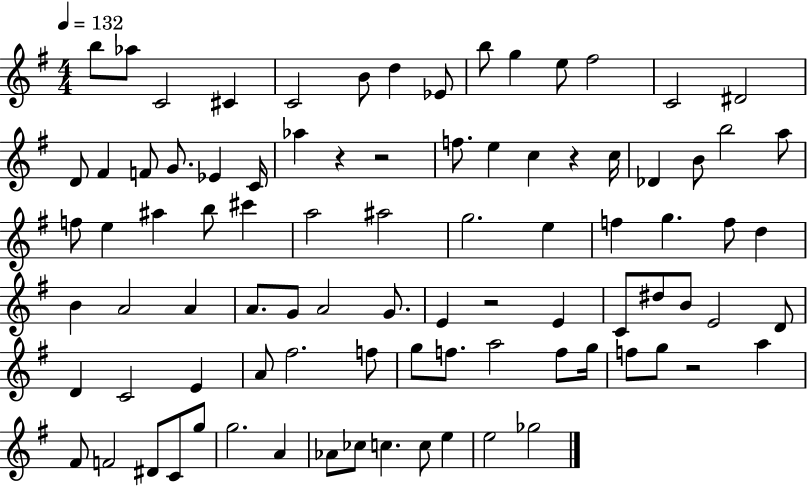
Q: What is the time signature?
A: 4/4